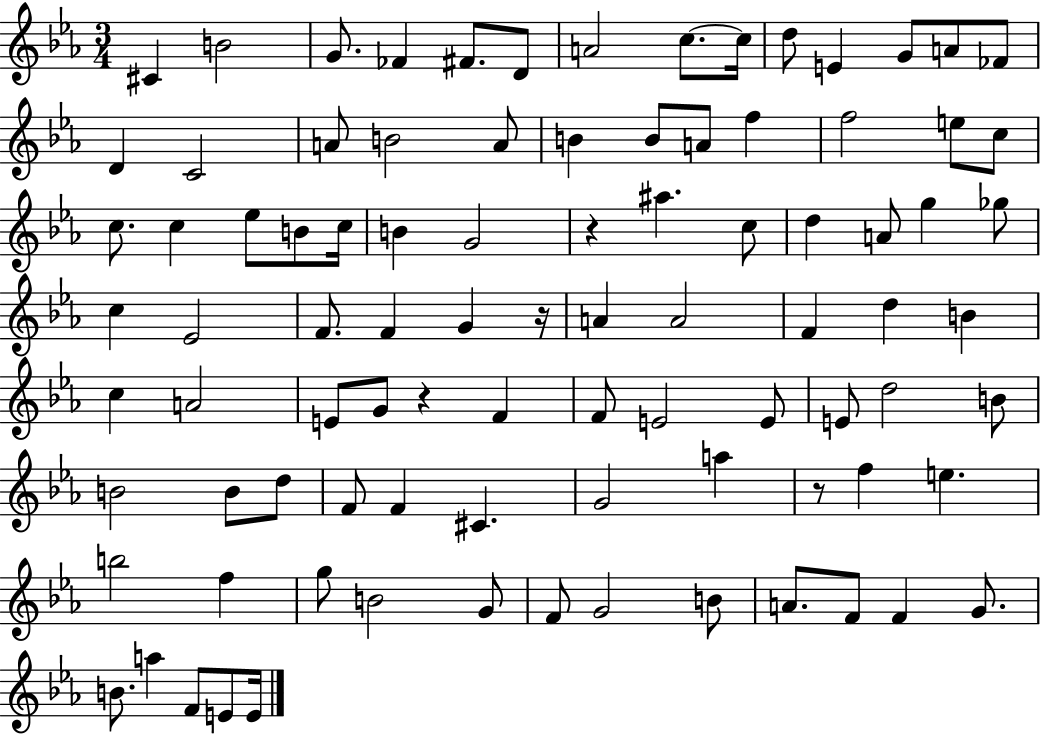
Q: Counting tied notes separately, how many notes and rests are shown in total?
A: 91